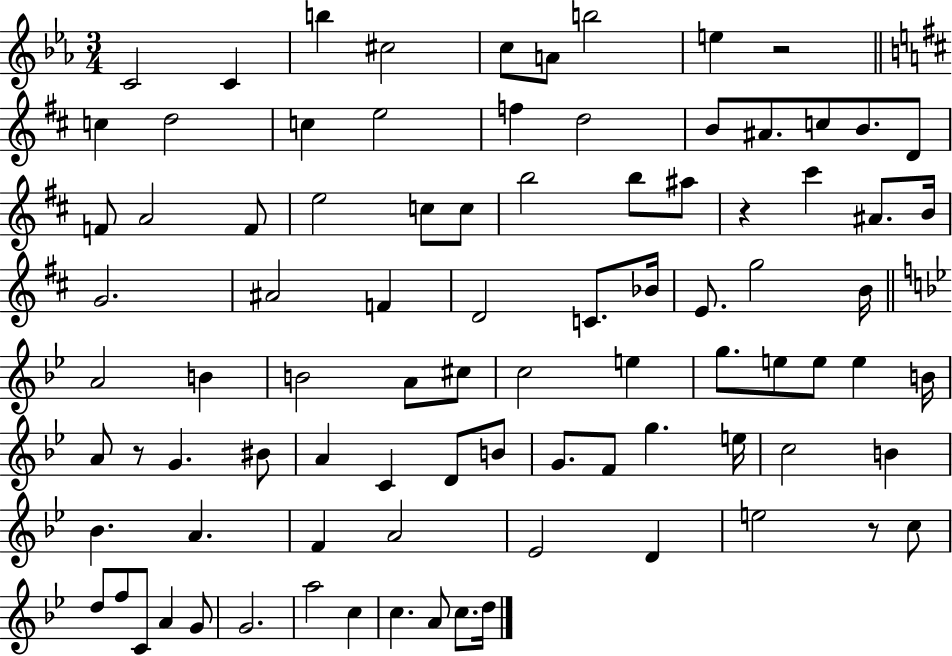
{
  \clef treble
  \numericTimeSignature
  \time 3/4
  \key ees \major
  c'2 c'4 | b''4 cis''2 | c''8 a'8 b''2 | e''4 r2 | \break \bar "||" \break \key d \major c''4 d''2 | c''4 e''2 | f''4 d''2 | b'8 ais'8. c''8 b'8. d'8 | \break f'8 a'2 f'8 | e''2 c''8 c''8 | b''2 b''8 ais''8 | r4 cis'''4 ais'8. b'16 | \break g'2. | ais'2 f'4 | d'2 c'8. bes'16 | e'8. g''2 b'16 | \break \bar "||" \break \key bes \major a'2 b'4 | b'2 a'8 cis''8 | c''2 e''4 | g''8. e''8 e''8 e''4 b'16 | \break a'8 r8 g'4. bis'8 | a'4 c'4 d'8 b'8 | g'8. f'8 g''4. e''16 | c''2 b'4 | \break bes'4. a'4. | f'4 a'2 | ees'2 d'4 | e''2 r8 c''8 | \break d''8 f''8 c'8 a'4 g'8 | g'2. | a''2 c''4 | c''4. a'8 c''8. d''16 | \break \bar "|."
}